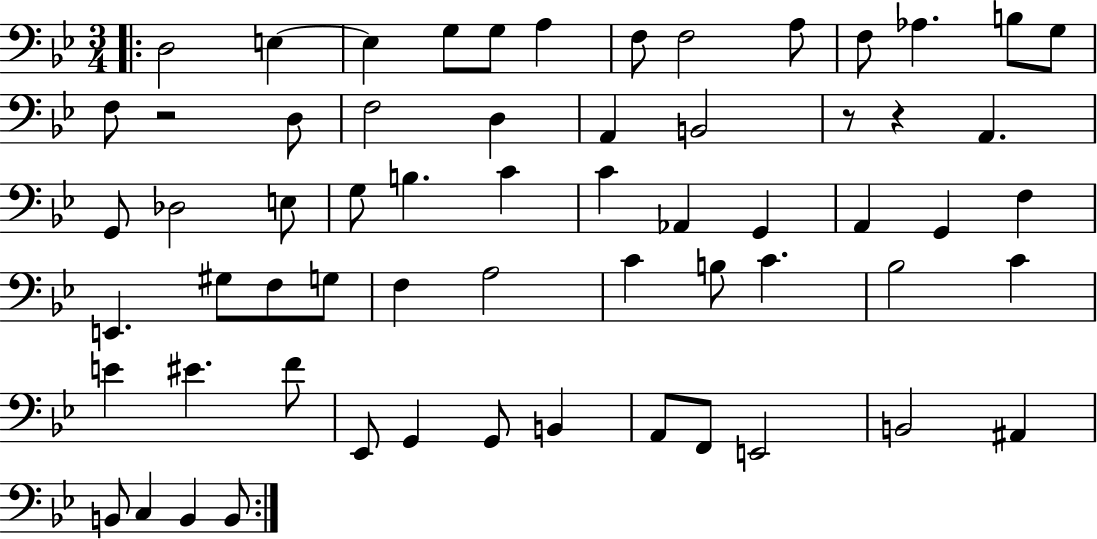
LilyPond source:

{
  \clef bass
  \numericTimeSignature
  \time 3/4
  \key bes \major
  \repeat volta 2 { \bar ".|:" d2 e4~ | e4 g8 g8 a4 | f8 f2 a8 | f8 aes4. b8 g8 | \break f8 r2 d8 | f2 d4 | a,4 b,2 | r8 r4 a,4. | \break g,8 des2 e8 | g8 b4. c'4 | c'4 aes,4 g,4 | a,4 g,4 f4 | \break e,4. gis8 f8 g8 | f4 a2 | c'4 b8 c'4. | bes2 c'4 | \break e'4 eis'4. f'8 | ees,8 g,4 g,8 b,4 | a,8 f,8 e,2 | b,2 ais,4 | \break b,8 c4 b,4 b,8 | }
}